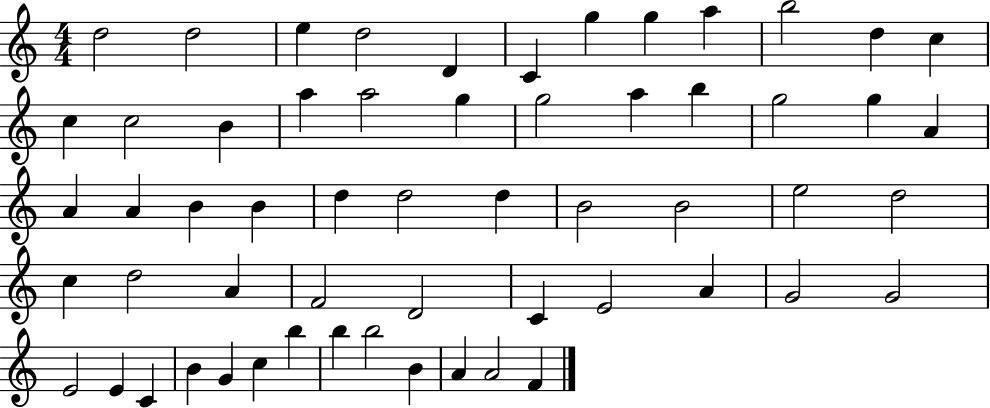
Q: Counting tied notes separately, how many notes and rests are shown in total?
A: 58